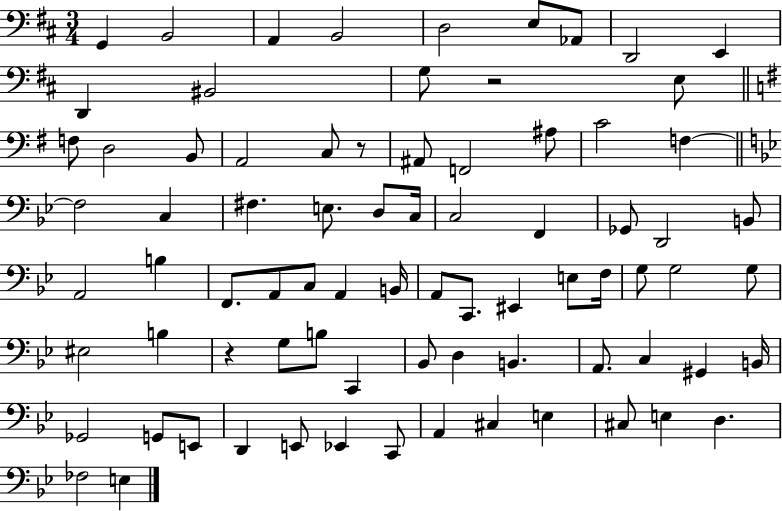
G2/q B2/h A2/q B2/h D3/h E3/e Ab2/e D2/h E2/q D2/q B#2/h G3/e R/h E3/e F3/e D3/h B2/e A2/h C3/e R/e A#2/e F2/h A#3/e C4/h F3/q F3/h C3/q F#3/q. E3/e. D3/e C3/s C3/h F2/q Gb2/e D2/h B2/e A2/h B3/q F2/e. A2/e C3/e A2/q B2/s A2/e C2/e. E#2/q E3/e F3/s G3/e G3/h G3/e E#3/h B3/q R/q G3/e B3/e C2/q Bb2/e D3/q B2/q. A2/e. C3/q G#2/q B2/s Gb2/h G2/e E2/e D2/q E2/e Eb2/q C2/e A2/q C#3/q E3/q C#3/e E3/q D3/q. Fb3/h E3/q